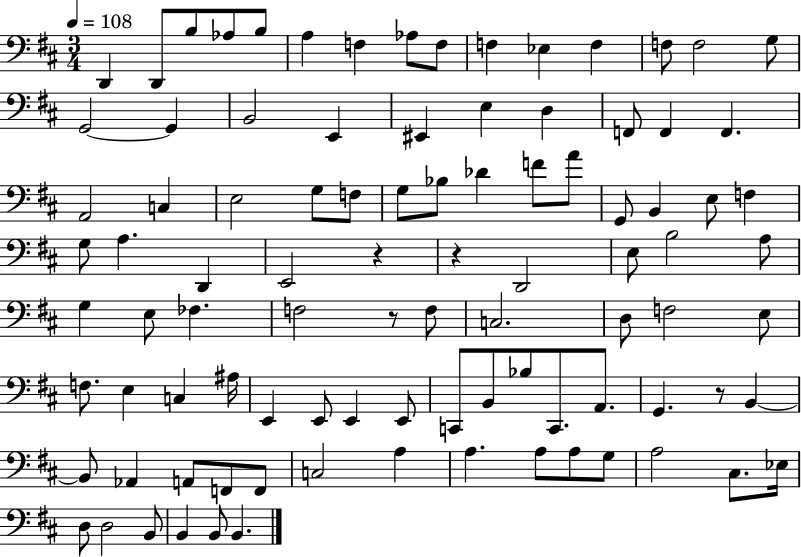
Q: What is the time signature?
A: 3/4